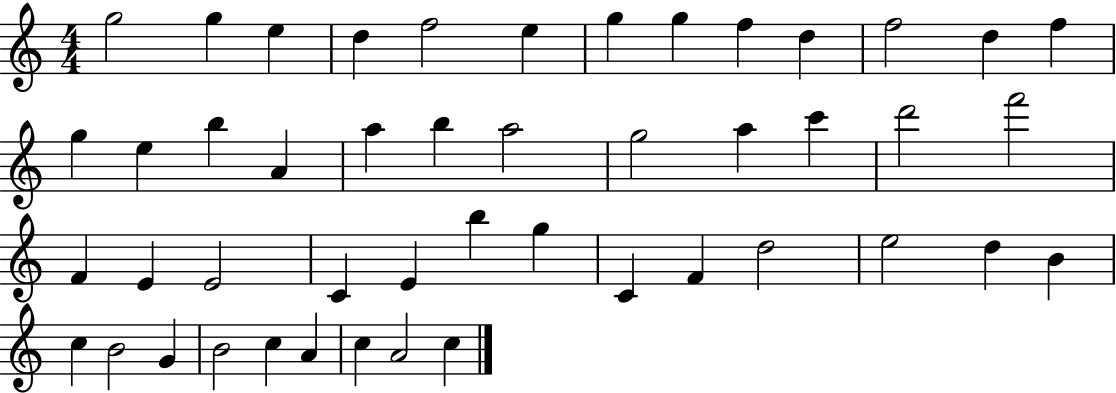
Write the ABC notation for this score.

X:1
T:
M:4/4
L:1/8
K:C
g4 g2 e2 | d2 f4 e2 | g2 g2 f2 d2 | f4 d2 f2 |
g2 e2 b2 A2 | a2 b2 a4 | g4 a2 c'2 | d'4 f'4 |
F2 E2 E4 | C2 E2 b2 g2 | C2 F2 d4 | e4 d2 B2 |
c2 B4 G2 | B4 c2 A2 | c2 A4 c2 |]